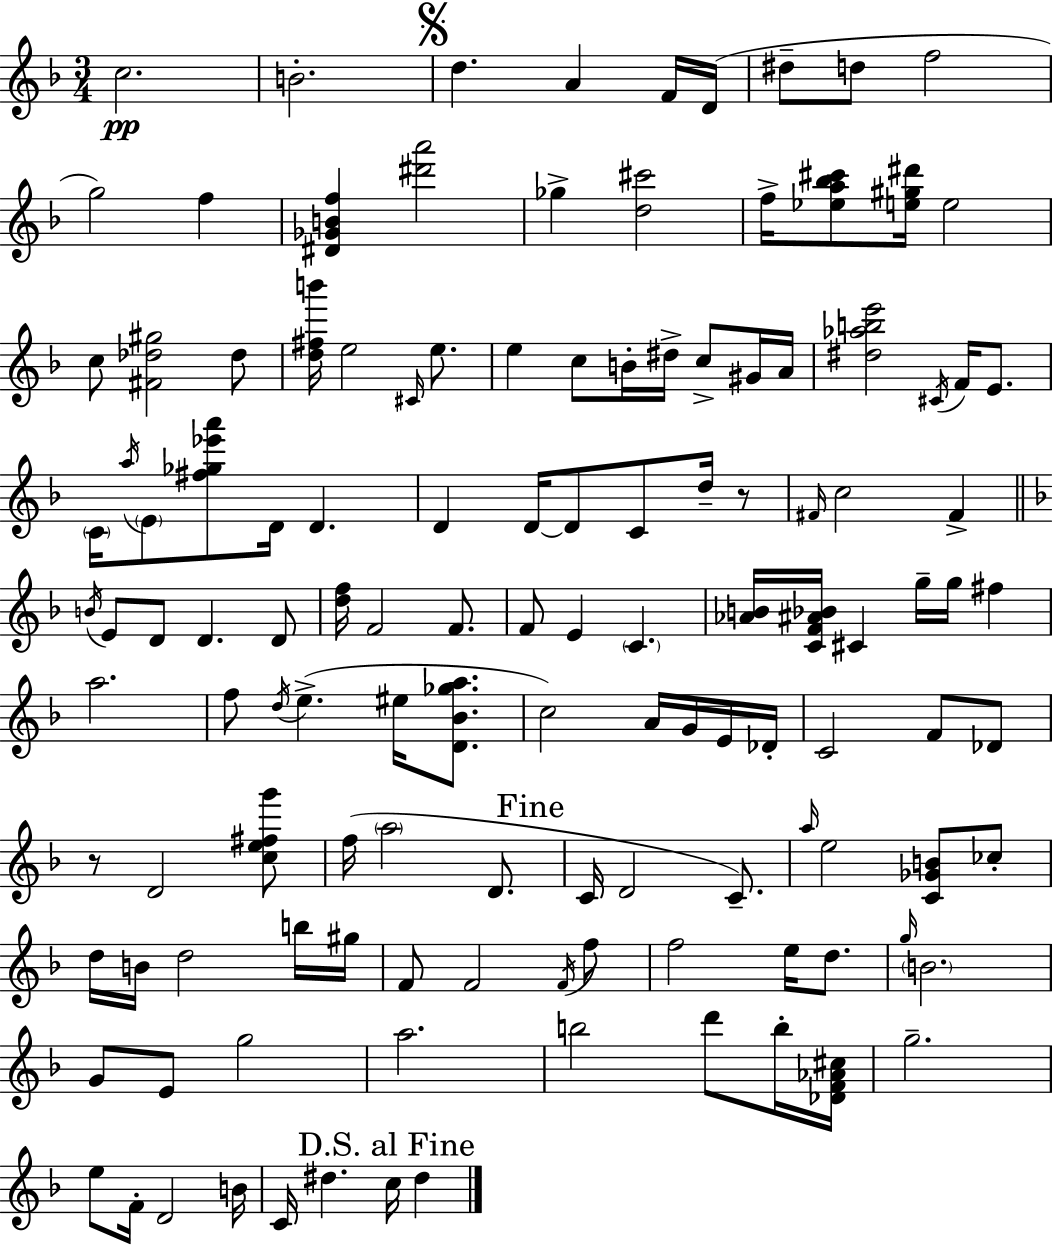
C5/h. B4/h. D5/q. A4/q F4/s D4/s D#5/e D5/e F5/h G5/h F5/q [D#4,Gb4,B4,F5]/q [D#6,A6]/h Gb5/q [D5,C#6]/h F5/s [Eb5,A5,Bb5,C#6]/e [E5,G#5,D#6]/s E5/h C5/e [F#4,Db5,G#5]/h Db5/e [D5,F#5,B6]/s E5/h {C#4/s} E5/e. E5/q C5/e B4/s D#5/s C5/e G#4/s A4/s [D#5,Ab5,B5,E6]/h {C#4/s} F4/s E4/e. C4/s {A5/s} E4/e [F#5,Gb5,Eb6,A6]/e D4/s D4/q. D4/q D4/s D4/e C4/e D5/s R/e {F#4/s} C5/h F#4/q {B4/s} E4/e D4/e D4/q. D4/e [D5,F5]/s F4/h F4/e. F4/e E4/q C4/q. [Ab4,B4]/s [C4,F4,A#4,Bb4]/s C#4/q G5/s G5/s F#5/q A5/h. F5/e {D5/s} E5/q. E#5/s [D4,Bb4,Gb5,A5]/e. C5/h A4/s G4/s E4/s Db4/s C4/h F4/e Db4/e R/e D4/h [C5,E5,F#5,G6]/e F5/s A5/h D4/e. C4/s D4/h C4/e. {A5/s} E5/h [C4,Gb4,B4]/e Cb5/e D5/s B4/s D5/h B5/s G#5/s F4/e F4/h {F4/s} F5/e F5/h E5/s D5/e. {G5/s} B4/h. G4/e E4/e G5/h A5/h. B5/h D6/e B5/s [Db4,F4,Ab4,C#5]/s G5/h. E5/e F4/s D4/h B4/s C4/s D#5/q. C5/s D#5/q